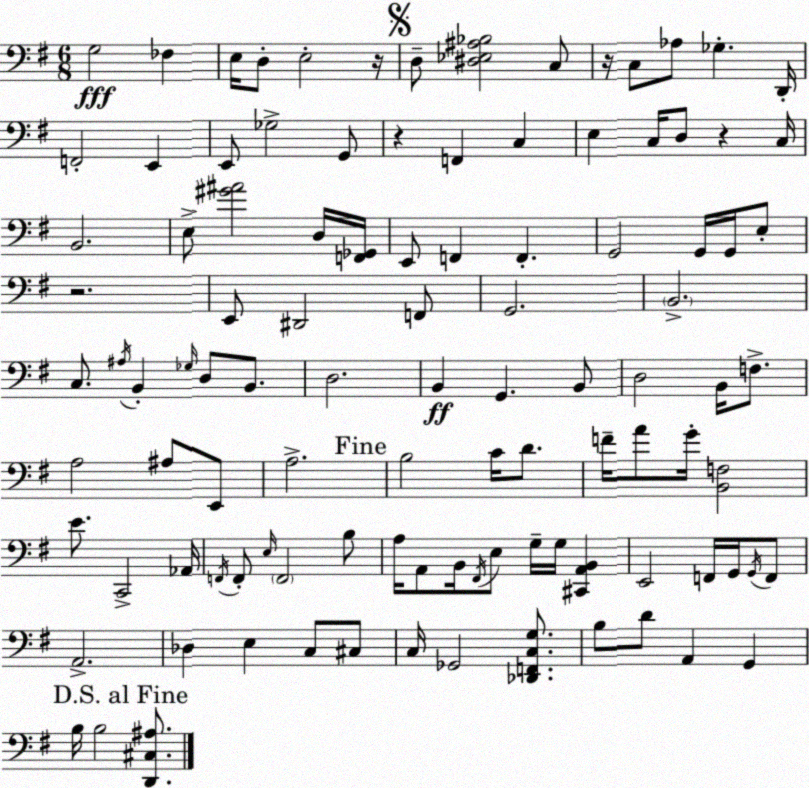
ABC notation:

X:1
T:
M:6/8
L:1/8
K:Em clef=bass
!fff!G,4 _F,2 | E,/2 .D, .E,4 z/2 !segno!| !tenuto!D, [^D,_E,^A,_B,]4 C, | z/2 C, _A, ._G,3 .D,,/2 |
.=F,,4 E,,2 | E,, !accent!_G,4 =G,, | z2 =F,,2 C,2 | E,2 C,/2 D, z2 C,/2 |
B,,6 | !accent!E, [^G^A]4 D,/2 [=F,,_G,,]/2 | E,, =F,,2 .=F,,3 | G,,4 G,,/2 G,,/2 .E, |
z6 | E,, ^D,,4 =F,, | G,,6 | !accent!B,,6 |
C,3/2 {/^A,/2} .B,,2 {_G,/2} D, B,,3/2 | D,6 | !ff!B,,2 G,,3 B,, | D,4 B,,/2 !accent!=F,3/2 |
A,4 ^A, E,, | !accent!A,6 "^Fine"| B,4 C/2 D3/2 | !tenuto!=F/2 A .G/2 [B,,=F,]4 |
E3/2 !accent!C,,4 _A,,/2 | {/=F,,/2} .=F,, {E,/2} =F,,4 B, | A,/2 A,, B,,/2 {/F,,/2} E, !tenuto!G,/2 G,/2 [^C,,A,,B,,]2 | E,,4 =F,,/2 G,,/2 {/G,,/2} =F,, |
!accent!A,,6 | _D,2 E,2 C, ^C, | C,/2 _G,,4 [_D,,=F,,C,=G,]3/2 | B, D A,,2 G,,2 |
B,/2 B,4 [D,,^C,^A,]3/2 "^D.S. al Fine"|]